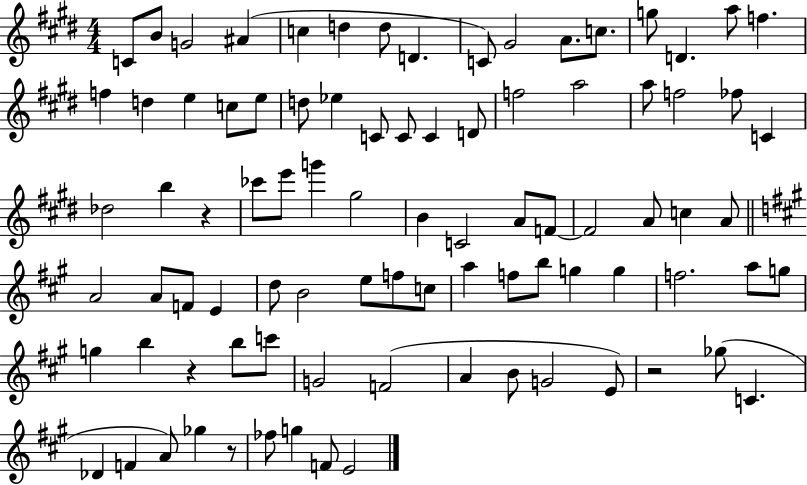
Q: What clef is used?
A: treble